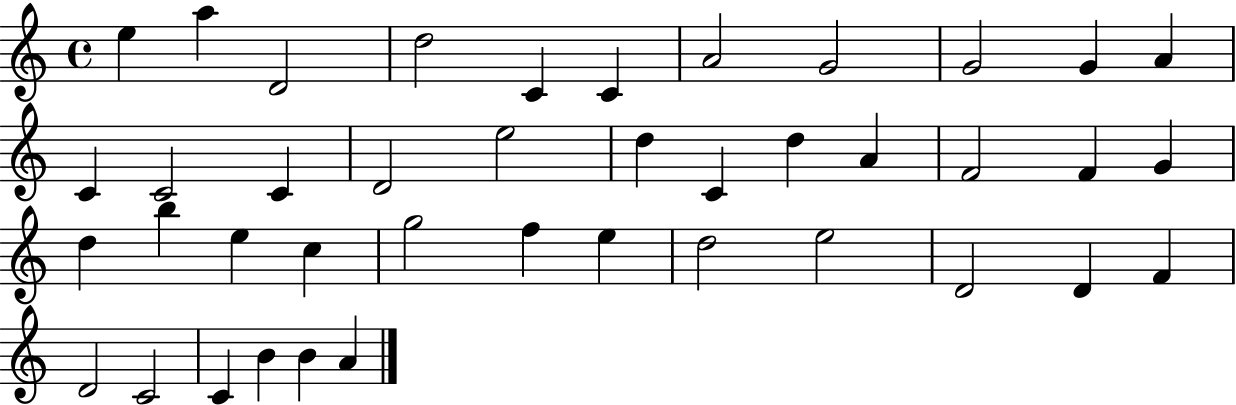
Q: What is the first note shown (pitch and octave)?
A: E5